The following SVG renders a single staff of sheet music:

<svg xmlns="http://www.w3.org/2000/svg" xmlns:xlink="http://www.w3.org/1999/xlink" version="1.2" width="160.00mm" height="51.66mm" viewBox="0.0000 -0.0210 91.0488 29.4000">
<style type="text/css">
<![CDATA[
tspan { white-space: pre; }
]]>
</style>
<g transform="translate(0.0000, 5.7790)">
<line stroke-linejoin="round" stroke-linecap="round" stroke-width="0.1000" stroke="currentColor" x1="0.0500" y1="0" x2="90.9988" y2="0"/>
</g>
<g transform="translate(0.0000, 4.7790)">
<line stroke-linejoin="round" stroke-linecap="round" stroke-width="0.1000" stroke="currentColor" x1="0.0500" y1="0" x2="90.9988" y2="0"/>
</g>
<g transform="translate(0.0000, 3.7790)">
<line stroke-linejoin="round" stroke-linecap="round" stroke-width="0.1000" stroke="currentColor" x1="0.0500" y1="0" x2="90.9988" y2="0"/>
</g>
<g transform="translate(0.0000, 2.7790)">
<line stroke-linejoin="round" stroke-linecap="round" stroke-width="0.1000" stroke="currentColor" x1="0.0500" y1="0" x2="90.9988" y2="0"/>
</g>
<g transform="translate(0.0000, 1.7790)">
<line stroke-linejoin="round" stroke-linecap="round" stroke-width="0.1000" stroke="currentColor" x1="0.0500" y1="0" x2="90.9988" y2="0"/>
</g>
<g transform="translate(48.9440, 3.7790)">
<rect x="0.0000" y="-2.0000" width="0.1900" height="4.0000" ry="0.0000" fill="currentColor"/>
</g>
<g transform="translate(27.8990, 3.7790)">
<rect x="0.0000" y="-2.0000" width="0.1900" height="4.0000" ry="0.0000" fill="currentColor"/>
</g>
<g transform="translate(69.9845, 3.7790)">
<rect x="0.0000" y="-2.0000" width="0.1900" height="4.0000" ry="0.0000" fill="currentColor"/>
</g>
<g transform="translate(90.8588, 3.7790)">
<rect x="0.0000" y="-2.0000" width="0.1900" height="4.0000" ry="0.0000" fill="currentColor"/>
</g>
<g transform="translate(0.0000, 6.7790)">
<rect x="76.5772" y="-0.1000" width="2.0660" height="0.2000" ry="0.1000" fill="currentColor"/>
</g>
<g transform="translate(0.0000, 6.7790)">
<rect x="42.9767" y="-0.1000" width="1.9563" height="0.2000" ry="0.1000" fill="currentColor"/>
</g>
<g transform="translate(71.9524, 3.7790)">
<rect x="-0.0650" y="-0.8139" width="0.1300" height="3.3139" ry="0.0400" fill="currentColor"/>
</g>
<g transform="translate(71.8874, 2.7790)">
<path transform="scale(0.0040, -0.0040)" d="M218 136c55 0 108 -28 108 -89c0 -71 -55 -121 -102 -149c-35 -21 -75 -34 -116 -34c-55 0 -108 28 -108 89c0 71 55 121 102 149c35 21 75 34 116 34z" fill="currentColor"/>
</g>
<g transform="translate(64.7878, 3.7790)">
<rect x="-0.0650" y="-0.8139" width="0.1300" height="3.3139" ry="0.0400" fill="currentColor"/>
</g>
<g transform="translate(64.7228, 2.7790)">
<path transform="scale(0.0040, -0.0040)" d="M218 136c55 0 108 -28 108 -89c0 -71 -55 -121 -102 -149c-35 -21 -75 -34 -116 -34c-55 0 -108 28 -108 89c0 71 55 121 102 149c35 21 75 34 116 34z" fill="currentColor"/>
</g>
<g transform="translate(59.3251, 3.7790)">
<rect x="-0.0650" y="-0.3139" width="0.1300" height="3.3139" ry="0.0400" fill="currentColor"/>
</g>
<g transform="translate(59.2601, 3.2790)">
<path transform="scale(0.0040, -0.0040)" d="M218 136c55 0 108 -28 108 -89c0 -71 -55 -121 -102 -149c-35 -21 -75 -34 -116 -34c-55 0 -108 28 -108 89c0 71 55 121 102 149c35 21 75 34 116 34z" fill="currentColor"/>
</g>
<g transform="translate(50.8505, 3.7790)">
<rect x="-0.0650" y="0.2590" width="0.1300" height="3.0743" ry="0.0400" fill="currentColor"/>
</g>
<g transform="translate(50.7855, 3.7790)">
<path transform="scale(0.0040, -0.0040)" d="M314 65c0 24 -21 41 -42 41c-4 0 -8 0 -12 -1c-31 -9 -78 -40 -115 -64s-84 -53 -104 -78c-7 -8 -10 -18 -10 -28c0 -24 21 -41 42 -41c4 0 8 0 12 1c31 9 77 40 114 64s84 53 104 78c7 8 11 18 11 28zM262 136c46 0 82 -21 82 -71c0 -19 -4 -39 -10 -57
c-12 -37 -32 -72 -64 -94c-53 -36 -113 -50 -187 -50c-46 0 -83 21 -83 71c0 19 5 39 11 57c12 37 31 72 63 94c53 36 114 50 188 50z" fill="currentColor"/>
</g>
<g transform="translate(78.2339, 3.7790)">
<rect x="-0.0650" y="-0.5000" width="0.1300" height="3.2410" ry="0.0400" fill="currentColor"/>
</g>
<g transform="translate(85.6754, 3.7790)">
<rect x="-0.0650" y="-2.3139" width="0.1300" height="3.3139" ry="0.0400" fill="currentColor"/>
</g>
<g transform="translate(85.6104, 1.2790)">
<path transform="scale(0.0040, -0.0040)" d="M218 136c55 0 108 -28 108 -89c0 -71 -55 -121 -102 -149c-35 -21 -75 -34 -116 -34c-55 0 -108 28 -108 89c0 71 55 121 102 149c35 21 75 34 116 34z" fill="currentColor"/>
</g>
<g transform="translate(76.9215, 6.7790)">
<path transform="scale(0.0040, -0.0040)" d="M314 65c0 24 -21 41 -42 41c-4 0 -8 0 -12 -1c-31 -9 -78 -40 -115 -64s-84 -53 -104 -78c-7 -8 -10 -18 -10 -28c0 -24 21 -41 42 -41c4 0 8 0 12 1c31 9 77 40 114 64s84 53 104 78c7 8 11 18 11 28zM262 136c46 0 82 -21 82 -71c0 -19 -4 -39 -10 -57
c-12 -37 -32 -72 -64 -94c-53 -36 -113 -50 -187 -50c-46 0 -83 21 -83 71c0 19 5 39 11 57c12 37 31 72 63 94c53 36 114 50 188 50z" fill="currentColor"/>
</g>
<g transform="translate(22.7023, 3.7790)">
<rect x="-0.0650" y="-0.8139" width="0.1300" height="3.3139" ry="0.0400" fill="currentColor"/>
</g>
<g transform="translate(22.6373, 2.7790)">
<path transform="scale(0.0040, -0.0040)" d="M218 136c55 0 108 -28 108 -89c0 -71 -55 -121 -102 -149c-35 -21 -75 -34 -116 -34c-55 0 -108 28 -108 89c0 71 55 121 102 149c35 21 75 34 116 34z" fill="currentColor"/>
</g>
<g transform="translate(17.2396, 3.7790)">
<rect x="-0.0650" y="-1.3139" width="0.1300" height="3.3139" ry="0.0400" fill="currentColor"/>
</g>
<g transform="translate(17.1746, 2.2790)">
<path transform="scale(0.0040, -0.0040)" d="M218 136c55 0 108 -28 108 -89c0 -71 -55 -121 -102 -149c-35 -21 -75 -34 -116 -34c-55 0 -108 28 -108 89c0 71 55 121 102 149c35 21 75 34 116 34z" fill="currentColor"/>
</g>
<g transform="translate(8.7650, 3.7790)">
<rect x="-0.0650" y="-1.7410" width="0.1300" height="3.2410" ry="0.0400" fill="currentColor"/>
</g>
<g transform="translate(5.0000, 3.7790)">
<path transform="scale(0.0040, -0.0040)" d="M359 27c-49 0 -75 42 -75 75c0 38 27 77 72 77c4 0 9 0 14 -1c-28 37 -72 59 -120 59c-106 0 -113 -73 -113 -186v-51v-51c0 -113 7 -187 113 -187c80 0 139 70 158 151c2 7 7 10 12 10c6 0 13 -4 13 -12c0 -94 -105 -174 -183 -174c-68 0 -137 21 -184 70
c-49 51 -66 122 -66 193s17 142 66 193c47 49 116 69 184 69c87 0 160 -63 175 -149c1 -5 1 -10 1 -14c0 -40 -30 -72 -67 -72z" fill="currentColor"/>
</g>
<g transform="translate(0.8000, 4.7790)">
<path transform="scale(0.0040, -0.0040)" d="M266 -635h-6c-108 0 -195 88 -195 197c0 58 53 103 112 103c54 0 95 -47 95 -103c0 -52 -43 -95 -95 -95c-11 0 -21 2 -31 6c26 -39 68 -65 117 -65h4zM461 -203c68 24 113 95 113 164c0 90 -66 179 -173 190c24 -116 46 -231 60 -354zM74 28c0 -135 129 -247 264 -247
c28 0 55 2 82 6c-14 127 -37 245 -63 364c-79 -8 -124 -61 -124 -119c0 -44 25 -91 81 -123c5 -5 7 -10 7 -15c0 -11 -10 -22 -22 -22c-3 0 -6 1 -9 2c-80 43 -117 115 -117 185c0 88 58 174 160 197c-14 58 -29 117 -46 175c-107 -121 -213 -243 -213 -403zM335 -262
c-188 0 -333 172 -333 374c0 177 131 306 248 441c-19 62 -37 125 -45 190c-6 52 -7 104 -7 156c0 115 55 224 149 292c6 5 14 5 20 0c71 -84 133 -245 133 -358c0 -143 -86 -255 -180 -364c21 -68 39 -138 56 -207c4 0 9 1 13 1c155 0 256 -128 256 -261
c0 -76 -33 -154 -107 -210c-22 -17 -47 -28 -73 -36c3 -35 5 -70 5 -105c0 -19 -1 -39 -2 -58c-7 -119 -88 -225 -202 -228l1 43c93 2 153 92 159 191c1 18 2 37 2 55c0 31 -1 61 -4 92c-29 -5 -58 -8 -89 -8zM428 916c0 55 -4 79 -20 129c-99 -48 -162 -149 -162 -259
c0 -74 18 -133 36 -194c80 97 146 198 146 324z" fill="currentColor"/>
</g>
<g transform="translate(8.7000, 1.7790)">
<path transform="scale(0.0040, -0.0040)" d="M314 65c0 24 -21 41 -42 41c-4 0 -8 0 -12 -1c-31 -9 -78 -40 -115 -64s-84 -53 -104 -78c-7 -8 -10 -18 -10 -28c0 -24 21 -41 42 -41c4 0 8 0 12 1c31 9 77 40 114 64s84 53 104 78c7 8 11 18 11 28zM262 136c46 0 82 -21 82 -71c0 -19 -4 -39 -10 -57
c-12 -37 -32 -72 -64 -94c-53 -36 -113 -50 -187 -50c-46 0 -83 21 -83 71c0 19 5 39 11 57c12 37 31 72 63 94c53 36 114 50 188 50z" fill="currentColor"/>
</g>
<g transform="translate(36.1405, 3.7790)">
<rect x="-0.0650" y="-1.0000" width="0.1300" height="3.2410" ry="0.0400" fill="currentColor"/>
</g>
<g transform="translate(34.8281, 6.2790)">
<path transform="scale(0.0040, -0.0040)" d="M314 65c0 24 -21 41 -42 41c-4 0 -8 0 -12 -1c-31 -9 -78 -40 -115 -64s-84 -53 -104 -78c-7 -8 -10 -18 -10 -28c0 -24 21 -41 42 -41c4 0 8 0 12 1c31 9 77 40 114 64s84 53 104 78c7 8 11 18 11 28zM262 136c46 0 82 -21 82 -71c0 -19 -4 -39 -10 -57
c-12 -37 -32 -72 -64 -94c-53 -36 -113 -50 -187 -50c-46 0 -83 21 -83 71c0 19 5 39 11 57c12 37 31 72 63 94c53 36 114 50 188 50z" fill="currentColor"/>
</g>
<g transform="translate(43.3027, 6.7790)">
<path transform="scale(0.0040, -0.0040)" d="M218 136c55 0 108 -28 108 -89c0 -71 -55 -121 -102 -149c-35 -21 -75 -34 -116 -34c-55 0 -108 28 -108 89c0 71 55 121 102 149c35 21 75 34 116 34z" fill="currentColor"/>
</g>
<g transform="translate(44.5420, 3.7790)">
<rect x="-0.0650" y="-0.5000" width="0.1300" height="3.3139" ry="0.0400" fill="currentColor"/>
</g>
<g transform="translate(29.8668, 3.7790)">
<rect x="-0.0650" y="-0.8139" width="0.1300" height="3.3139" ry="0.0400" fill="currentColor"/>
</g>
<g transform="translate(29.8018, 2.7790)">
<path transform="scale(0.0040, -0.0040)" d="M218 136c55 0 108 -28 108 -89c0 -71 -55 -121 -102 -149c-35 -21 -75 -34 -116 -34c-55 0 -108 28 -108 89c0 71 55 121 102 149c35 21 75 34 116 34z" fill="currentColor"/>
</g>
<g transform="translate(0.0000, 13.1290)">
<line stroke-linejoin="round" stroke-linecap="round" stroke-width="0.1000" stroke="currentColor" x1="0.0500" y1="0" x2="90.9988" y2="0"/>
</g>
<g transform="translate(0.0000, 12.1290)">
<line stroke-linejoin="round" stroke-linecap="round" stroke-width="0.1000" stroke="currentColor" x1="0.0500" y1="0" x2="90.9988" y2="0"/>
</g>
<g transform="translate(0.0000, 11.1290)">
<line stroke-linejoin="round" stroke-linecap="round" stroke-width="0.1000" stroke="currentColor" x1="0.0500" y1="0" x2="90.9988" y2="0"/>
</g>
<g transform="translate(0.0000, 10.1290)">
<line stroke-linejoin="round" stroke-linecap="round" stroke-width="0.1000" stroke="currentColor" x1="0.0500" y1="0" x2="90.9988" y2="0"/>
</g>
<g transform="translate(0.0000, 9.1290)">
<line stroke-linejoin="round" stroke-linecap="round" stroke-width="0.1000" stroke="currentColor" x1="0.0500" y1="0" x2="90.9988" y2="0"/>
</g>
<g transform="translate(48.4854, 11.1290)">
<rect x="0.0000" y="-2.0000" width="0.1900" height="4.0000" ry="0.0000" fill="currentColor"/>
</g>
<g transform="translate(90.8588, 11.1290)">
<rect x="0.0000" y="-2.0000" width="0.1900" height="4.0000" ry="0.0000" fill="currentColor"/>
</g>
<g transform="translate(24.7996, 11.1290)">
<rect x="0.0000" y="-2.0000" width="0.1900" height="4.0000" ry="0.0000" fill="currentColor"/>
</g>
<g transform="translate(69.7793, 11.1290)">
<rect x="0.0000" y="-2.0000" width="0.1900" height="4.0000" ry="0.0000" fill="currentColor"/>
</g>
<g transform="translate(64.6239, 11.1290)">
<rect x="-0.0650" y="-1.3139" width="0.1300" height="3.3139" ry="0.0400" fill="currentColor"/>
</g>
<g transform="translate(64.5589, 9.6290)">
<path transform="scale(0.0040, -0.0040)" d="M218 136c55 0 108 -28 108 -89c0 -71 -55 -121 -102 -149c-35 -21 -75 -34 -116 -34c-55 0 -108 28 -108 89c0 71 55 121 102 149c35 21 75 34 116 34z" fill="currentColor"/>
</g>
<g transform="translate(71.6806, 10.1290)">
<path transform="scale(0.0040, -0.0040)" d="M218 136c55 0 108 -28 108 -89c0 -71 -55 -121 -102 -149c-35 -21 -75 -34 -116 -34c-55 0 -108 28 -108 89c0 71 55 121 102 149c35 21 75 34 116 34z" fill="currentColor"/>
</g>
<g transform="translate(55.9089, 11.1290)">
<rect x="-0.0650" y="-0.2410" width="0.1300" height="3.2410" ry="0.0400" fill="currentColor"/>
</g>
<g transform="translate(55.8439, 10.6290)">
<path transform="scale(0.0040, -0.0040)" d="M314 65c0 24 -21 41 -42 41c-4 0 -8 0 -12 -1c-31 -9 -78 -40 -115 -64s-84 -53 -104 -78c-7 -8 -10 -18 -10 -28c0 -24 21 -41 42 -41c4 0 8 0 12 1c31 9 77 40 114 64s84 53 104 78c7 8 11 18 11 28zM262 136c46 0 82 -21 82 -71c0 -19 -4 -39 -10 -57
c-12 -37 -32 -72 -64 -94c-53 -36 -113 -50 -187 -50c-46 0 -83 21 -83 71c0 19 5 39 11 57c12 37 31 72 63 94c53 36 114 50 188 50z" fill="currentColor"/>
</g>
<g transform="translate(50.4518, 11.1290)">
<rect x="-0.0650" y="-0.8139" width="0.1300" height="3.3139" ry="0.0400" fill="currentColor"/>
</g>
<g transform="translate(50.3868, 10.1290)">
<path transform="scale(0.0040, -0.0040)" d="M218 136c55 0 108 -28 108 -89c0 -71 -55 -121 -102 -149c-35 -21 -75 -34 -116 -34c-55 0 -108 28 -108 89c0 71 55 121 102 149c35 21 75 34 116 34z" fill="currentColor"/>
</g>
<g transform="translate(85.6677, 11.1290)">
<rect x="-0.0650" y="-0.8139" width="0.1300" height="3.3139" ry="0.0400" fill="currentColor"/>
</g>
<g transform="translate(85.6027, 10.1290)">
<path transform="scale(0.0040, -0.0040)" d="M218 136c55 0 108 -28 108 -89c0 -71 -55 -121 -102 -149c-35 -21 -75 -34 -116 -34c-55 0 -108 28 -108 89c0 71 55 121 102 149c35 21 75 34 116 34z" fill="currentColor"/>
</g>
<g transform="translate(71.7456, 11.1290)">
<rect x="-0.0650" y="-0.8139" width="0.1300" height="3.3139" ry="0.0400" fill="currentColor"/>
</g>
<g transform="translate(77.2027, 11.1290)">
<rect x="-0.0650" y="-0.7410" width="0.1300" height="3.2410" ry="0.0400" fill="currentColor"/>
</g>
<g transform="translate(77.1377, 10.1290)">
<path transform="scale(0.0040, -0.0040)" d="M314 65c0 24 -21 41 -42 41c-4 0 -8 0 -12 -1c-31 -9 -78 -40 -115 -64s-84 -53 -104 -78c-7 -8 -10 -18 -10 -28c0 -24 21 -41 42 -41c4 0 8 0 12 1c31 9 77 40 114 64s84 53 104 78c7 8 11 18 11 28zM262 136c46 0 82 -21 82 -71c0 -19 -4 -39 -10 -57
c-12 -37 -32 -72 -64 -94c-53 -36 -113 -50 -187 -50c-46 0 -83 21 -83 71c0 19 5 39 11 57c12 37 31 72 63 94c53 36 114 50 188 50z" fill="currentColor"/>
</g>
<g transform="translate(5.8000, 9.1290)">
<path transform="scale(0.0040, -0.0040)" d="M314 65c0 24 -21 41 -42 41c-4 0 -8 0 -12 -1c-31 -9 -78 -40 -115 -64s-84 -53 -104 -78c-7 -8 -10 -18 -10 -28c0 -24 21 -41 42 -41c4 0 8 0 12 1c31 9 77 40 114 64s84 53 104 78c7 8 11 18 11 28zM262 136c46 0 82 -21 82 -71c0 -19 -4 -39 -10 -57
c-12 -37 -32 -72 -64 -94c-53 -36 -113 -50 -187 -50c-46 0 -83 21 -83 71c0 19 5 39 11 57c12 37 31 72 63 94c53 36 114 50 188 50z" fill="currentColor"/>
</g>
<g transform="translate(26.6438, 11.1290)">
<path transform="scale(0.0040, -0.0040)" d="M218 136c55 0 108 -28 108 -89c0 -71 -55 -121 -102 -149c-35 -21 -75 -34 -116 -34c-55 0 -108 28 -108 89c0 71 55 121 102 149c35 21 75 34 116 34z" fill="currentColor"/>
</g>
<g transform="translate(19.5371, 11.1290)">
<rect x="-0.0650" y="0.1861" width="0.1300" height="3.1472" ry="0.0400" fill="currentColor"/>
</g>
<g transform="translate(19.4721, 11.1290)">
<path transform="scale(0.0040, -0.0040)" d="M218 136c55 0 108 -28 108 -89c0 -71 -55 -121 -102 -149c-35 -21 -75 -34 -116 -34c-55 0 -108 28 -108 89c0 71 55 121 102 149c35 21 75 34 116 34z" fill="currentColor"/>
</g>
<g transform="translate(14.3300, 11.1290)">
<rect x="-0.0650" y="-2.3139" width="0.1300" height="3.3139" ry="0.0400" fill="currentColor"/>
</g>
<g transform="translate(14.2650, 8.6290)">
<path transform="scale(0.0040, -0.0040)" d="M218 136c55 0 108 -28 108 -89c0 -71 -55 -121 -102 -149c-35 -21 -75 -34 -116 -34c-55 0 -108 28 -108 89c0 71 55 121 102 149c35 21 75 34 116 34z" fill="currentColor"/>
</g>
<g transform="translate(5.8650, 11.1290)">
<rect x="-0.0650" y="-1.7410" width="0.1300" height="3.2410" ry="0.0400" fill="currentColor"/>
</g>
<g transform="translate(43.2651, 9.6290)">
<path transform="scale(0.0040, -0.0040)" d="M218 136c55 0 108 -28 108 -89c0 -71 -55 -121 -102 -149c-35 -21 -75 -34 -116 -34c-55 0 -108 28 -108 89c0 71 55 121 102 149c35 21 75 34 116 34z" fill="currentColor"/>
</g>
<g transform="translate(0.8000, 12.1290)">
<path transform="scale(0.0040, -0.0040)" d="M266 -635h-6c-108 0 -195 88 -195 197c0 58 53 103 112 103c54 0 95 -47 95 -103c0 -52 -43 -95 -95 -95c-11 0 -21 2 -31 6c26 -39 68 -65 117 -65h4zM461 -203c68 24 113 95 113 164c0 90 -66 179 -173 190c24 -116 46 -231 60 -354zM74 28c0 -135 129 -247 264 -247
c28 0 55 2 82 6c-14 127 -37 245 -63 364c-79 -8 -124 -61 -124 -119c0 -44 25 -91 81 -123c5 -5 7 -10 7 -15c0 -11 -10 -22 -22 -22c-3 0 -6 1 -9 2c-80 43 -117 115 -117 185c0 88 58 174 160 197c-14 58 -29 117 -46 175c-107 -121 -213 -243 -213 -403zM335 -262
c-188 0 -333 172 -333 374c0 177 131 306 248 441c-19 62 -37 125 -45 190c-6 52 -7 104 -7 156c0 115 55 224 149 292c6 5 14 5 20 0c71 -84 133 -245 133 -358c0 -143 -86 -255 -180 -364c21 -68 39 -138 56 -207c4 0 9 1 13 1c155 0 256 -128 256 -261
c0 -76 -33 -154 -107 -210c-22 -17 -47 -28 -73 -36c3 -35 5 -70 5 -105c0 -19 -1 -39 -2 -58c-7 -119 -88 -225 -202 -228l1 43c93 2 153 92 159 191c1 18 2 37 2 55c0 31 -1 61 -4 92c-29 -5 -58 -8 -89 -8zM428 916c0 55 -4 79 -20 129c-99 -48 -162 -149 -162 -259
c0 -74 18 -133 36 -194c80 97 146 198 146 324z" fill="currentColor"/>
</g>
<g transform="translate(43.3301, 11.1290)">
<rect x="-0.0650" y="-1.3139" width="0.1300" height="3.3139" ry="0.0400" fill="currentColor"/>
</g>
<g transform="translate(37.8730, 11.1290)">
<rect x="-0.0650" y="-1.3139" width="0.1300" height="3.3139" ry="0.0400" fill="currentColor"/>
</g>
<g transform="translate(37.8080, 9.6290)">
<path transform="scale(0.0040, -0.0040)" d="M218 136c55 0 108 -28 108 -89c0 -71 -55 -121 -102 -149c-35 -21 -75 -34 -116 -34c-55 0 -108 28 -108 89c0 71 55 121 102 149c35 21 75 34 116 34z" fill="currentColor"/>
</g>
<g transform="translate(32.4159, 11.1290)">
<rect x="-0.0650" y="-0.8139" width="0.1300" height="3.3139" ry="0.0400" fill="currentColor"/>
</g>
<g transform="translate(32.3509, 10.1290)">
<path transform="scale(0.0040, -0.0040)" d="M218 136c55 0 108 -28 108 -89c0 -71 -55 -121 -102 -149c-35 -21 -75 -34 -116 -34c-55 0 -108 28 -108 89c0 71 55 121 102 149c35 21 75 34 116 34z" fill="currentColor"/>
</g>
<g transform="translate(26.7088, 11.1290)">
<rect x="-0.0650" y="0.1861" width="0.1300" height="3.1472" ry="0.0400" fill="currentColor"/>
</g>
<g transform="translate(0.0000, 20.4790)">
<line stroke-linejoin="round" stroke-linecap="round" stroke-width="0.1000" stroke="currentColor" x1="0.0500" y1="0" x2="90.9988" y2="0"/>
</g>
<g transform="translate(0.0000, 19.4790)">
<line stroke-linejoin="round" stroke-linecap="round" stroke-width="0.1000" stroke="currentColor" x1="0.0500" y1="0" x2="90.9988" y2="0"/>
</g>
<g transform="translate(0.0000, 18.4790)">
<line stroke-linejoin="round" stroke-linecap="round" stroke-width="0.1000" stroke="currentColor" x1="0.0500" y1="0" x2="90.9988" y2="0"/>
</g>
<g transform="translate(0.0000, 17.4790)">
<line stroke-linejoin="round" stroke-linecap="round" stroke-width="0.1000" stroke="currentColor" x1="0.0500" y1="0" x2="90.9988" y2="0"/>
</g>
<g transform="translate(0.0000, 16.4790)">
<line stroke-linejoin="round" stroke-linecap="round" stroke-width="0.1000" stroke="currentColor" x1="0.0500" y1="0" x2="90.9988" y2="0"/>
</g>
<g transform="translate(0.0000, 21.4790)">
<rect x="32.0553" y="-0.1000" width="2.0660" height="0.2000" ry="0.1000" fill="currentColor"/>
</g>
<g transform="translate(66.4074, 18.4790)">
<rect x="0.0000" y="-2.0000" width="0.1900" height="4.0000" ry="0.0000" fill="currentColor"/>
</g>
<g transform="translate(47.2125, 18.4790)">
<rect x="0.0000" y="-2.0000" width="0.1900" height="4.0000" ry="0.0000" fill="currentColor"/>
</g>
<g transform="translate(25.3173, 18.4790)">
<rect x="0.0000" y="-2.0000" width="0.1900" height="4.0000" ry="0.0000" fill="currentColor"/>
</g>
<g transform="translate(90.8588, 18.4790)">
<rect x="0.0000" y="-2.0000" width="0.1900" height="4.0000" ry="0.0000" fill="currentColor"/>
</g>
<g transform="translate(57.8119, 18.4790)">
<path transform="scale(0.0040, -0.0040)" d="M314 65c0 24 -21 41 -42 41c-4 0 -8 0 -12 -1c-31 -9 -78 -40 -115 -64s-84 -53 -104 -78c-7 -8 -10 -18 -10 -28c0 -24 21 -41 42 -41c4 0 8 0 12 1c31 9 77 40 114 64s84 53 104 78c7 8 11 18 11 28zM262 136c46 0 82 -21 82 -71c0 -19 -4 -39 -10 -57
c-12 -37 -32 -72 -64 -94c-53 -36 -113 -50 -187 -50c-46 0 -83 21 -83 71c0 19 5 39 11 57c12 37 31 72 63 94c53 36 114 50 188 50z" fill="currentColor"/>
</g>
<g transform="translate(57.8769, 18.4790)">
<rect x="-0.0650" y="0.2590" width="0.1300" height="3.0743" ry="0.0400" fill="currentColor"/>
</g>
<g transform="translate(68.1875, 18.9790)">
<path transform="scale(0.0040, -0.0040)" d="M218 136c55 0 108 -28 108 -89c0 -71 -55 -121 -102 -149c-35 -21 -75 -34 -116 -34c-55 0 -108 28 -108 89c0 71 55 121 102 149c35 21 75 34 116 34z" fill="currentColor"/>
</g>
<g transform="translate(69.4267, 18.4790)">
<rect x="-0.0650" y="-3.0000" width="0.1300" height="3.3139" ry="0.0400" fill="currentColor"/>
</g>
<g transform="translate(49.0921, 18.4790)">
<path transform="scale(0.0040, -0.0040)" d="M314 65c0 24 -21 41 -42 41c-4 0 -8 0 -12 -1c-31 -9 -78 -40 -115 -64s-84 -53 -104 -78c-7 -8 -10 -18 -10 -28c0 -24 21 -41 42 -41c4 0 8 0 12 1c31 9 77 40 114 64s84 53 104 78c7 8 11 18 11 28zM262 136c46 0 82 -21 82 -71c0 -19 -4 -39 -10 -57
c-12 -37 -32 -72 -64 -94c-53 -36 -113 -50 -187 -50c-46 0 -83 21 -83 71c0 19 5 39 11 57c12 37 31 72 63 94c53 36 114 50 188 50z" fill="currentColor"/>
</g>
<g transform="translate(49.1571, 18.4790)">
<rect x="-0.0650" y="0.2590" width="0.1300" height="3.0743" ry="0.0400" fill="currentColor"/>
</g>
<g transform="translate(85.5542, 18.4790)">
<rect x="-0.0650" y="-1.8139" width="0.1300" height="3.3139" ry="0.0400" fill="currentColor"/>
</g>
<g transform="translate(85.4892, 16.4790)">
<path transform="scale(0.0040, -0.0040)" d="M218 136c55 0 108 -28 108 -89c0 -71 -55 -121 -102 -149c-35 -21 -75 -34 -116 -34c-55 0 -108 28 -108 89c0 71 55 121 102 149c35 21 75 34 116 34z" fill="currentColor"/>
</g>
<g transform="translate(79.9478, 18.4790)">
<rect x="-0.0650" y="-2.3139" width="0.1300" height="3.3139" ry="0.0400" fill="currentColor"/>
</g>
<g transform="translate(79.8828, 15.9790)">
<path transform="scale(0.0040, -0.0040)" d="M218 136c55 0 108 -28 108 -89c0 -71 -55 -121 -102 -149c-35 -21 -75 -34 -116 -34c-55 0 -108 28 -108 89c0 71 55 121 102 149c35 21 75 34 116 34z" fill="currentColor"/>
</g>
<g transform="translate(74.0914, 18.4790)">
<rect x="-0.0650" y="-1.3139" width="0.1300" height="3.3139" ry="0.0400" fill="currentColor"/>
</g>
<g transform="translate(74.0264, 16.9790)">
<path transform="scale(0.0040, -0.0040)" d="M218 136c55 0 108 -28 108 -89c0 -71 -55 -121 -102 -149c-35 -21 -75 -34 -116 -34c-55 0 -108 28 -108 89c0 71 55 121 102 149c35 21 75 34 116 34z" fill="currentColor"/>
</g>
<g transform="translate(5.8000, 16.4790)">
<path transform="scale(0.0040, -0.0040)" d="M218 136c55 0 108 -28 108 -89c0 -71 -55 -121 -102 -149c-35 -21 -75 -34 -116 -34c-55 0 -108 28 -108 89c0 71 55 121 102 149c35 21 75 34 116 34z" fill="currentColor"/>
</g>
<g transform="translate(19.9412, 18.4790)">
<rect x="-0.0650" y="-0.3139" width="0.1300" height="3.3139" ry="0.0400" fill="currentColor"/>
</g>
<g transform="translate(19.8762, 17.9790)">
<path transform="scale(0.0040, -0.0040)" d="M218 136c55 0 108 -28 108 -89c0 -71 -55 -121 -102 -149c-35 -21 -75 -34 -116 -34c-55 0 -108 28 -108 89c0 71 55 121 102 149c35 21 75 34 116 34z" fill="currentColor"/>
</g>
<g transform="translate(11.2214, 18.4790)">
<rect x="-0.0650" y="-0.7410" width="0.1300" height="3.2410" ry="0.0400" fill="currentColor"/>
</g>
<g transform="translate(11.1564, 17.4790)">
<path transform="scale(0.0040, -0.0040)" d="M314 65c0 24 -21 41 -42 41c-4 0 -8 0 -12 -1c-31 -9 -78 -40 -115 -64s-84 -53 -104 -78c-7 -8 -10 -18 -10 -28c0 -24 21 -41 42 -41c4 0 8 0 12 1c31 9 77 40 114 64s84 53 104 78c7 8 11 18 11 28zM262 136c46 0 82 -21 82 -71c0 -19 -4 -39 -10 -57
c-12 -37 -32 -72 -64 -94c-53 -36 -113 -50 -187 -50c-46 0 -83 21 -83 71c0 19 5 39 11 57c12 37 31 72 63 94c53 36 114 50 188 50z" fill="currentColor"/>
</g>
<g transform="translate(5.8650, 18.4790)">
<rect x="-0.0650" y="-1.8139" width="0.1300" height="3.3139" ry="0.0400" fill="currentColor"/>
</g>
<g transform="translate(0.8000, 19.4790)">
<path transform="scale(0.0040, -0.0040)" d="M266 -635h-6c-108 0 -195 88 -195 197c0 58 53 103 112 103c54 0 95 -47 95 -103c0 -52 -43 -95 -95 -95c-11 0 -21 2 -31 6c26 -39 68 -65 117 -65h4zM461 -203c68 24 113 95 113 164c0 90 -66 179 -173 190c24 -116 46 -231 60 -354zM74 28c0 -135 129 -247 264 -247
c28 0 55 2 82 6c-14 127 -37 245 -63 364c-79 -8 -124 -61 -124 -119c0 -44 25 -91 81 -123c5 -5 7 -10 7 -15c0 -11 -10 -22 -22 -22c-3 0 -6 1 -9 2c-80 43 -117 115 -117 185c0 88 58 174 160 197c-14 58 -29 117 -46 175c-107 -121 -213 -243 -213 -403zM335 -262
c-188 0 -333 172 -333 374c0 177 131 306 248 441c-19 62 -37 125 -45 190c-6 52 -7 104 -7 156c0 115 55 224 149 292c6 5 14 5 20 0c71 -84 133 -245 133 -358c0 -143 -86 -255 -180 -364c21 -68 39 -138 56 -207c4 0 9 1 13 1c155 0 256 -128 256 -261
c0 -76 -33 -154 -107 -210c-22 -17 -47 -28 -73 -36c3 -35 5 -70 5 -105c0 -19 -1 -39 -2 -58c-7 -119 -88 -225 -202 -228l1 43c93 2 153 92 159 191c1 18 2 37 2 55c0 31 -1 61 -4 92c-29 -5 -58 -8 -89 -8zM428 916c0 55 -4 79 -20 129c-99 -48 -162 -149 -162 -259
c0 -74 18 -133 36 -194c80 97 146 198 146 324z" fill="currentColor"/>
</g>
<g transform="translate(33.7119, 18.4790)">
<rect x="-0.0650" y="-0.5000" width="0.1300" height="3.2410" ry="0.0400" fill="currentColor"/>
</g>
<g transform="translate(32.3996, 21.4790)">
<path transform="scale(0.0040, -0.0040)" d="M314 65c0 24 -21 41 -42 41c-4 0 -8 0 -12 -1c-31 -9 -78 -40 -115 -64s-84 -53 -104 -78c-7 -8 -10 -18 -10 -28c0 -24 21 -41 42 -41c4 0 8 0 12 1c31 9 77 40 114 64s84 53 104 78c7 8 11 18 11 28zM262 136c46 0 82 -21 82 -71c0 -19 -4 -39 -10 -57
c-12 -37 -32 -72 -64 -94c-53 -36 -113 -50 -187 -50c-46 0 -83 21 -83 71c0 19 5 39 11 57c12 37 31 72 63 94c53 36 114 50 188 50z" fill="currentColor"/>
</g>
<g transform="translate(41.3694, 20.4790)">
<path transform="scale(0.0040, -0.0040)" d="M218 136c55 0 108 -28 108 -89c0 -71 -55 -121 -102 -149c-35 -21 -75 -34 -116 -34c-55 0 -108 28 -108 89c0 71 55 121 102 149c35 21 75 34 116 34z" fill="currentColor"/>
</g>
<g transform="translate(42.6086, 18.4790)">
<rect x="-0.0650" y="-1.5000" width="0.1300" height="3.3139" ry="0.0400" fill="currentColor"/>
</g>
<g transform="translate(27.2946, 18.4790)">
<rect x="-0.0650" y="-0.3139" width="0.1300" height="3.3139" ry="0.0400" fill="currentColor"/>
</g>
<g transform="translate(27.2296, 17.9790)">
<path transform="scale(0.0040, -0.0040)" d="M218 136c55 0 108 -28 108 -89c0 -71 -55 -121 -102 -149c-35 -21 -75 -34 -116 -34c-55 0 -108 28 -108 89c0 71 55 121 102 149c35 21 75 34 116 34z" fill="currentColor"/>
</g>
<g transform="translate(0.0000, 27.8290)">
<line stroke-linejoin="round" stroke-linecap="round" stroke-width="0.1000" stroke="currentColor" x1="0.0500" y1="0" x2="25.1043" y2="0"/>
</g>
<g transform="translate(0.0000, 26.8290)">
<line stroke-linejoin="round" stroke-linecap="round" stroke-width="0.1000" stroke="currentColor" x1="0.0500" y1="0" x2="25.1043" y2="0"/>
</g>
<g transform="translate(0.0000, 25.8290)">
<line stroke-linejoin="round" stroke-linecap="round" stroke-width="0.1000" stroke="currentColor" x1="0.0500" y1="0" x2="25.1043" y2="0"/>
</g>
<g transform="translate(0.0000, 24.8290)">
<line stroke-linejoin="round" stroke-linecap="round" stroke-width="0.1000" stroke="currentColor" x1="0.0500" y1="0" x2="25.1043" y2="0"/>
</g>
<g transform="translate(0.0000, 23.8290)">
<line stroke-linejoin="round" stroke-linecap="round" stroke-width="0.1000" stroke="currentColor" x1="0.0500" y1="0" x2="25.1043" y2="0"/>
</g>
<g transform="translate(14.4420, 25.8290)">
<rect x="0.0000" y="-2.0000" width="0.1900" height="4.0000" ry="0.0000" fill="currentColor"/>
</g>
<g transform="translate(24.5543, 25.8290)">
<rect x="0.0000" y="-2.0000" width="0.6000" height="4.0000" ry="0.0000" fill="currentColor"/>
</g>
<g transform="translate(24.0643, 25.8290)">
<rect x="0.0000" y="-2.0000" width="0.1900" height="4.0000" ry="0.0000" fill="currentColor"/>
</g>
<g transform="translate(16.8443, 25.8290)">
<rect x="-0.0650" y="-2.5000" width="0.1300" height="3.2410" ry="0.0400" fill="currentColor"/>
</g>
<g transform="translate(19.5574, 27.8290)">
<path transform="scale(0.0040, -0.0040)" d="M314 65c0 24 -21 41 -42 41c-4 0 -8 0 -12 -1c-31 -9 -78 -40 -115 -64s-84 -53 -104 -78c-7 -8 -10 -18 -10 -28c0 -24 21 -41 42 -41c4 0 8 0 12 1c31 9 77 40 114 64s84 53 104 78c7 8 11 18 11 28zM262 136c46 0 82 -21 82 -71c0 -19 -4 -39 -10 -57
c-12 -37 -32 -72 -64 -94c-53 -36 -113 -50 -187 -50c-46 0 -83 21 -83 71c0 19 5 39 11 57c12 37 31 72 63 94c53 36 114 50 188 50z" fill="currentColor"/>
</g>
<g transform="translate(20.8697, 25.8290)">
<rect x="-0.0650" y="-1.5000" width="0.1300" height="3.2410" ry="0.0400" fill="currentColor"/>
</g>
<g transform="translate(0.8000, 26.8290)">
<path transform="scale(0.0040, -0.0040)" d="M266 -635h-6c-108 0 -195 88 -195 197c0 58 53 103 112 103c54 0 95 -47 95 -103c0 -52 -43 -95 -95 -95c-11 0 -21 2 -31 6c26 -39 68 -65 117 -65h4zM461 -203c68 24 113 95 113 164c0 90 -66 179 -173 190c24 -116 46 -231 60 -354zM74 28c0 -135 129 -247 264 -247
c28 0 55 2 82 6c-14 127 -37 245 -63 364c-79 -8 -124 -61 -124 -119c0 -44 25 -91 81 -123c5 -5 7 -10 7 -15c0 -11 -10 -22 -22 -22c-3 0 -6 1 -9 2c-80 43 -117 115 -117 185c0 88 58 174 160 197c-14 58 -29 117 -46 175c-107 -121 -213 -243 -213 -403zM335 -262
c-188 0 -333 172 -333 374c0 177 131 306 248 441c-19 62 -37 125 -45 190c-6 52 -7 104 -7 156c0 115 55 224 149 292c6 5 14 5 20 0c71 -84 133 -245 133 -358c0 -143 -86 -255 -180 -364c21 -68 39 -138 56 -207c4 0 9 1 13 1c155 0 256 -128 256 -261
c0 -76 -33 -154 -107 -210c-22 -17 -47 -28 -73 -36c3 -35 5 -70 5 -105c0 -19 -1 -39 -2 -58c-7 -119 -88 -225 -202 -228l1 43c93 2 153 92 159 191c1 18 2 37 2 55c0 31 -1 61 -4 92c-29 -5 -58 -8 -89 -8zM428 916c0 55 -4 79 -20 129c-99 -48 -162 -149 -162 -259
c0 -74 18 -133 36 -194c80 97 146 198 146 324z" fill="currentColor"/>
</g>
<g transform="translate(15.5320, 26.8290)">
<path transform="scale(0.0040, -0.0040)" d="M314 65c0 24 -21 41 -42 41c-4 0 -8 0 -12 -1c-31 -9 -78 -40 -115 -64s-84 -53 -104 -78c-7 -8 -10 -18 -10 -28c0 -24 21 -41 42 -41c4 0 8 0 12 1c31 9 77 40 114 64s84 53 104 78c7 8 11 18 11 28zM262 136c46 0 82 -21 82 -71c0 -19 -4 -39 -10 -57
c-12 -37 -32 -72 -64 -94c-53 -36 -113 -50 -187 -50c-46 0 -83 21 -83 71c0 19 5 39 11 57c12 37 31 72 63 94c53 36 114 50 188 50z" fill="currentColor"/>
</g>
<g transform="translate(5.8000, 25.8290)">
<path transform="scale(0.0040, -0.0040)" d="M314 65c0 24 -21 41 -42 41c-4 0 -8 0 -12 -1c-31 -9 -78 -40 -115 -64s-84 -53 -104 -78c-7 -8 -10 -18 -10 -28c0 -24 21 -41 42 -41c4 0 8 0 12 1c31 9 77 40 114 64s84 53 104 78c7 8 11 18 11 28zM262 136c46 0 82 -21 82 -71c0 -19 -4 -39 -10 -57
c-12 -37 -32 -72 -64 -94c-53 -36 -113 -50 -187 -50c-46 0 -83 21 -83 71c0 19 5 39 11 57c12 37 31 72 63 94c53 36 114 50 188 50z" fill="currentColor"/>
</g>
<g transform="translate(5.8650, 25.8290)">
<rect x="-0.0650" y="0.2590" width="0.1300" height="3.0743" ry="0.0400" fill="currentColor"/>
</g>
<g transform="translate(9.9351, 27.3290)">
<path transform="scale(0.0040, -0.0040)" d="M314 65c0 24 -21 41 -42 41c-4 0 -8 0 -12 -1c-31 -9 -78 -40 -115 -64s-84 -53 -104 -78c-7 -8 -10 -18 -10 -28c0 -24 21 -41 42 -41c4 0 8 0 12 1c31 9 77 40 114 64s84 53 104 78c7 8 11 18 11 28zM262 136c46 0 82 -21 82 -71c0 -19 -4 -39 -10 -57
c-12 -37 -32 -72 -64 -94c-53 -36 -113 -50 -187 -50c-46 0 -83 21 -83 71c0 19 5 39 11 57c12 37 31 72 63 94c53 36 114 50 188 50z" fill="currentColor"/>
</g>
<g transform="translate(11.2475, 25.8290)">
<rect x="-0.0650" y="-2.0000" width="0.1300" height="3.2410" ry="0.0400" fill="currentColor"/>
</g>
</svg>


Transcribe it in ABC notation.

X:1
T:
M:C
L:1/8
K:C
f4 e2 d2 | d2 D4 C2 | B4 c2 d2 | d2 C4 g2 |
f4 g2 B2 | B2 d2 e2 e2 | d2 c4 e2 | d2 d4 d2 |
f2 d4 c2 | c2 C4 E2 | B4 B4 | A2 e2 g2 f2 |
B4 F4 | G4 E4 |]